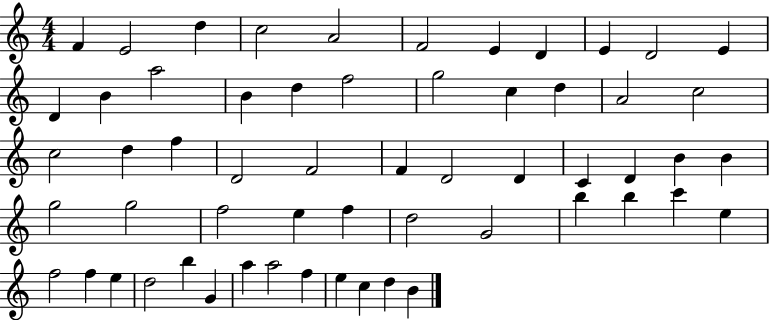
F4/q E4/h D5/q C5/h A4/h F4/h E4/q D4/q E4/q D4/h E4/q D4/q B4/q A5/h B4/q D5/q F5/h G5/h C5/q D5/q A4/h C5/h C5/h D5/q F5/q D4/h F4/h F4/q D4/h D4/q C4/q D4/q B4/q B4/q G5/h G5/h F5/h E5/q F5/q D5/h G4/h B5/q B5/q C6/q E5/q F5/h F5/q E5/q D5/h B5/q G4/q A5/q A5/h F5/q E5/q C5/q D5/q B4/q